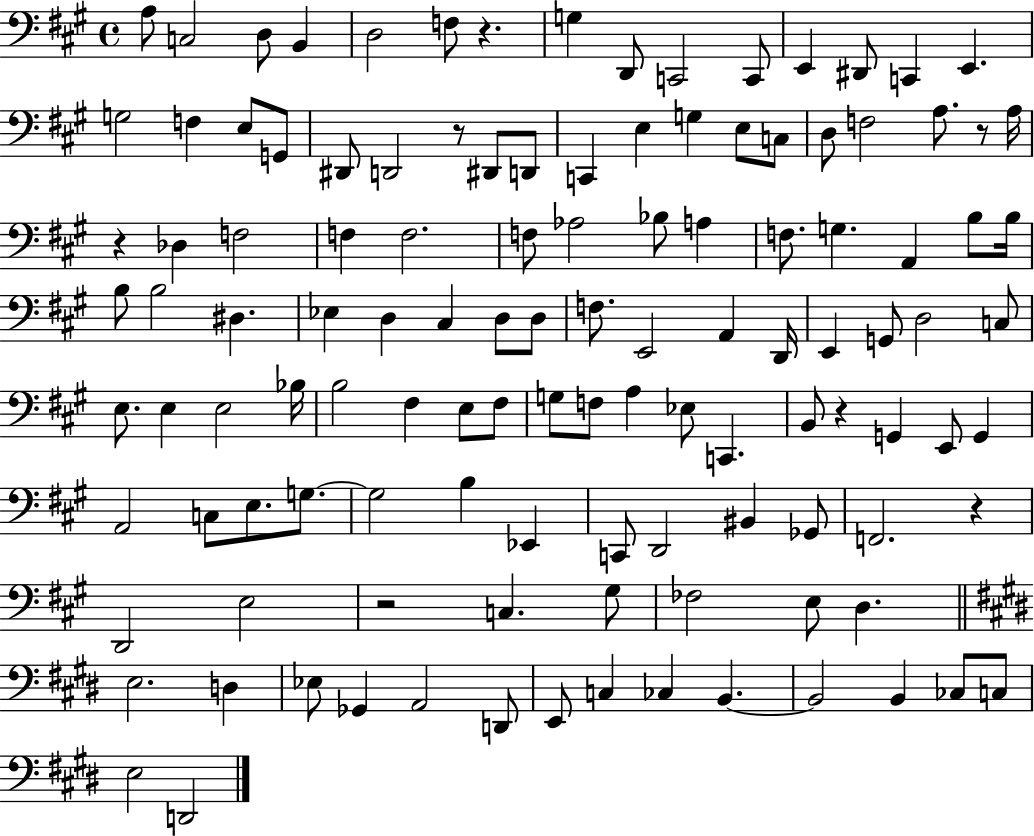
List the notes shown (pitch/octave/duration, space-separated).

A3/e C3/h D3/e B2/q D3/h F3/e R/q. G3/q D2/e C2/h C2/e E2/q D#2/e C2/q E2/q. G3/h F3/q E3/e G2/e D#2/e D2/h R/e D#2/e D2/e C2/q E3/q G3/q E3/e C3/e D3/e F3/h A3/e. R/e A3/s R/q Db3/q F3/h F3/q F3/h. F3/e Ab3/h Bb3/e A3/q F3/e. G3/q. A2/q B3/e B3/s B3/e B3/h D#3/q. Eb3/q D3/q C#3/q D3/e D3/e F3/e. E2/h A2/q D2/s E2/q G2/e D3/h C3/e E3/e. E3/q E3/h Bb3/s B3/h F#3/q E3/e F#3/e G3/e F3/e A3/q Eb3/e C2/q. B2/e R/q G2/q E2/e G2/q A2/h C3/e E3/e. G3/e. G3/h B3/q Eb2/q C2/e D2/h B#2/q Gb2/e F2/h. R/q D2/h E3/h R/h C3/q. G#3/e Fb3/h E3/e D3/q. E3/h. D3/q Eb3/e Gb2/q A2/h D2/e E2/e C3/q Cb3/q B2/q. B2/h B2/q Cb3/e C3/e E3/h D2/h